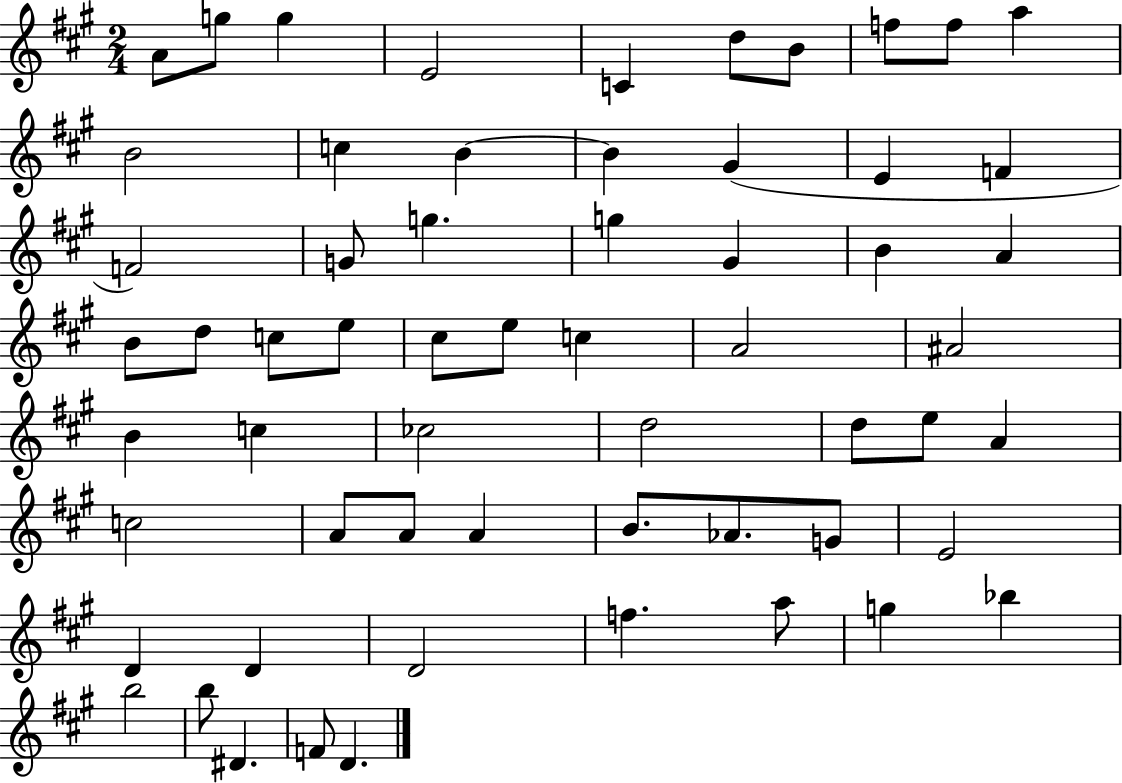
X:1
T:
M:2/4
L:1/8
K:A
A =g =g2 | E4 | =C2 d B | =f =f a2 |
B4 | =c2 B2- | B2 (G2 | E2 =F2 |
=F4) | =G =g3 | =g2 ^G2 | B2 A2 |
B d =c e | c e =c2 | A4 | ^A4 |
B2 =c2 | _c4 | d4 | d e A2 |
=c4 | A A A2 | B3/2 _A3/2 =G | E4 |
D2 D2 | D4 | =f3 a | =g2 _b2 |
b4 | b ^D3 | =F D3 |]